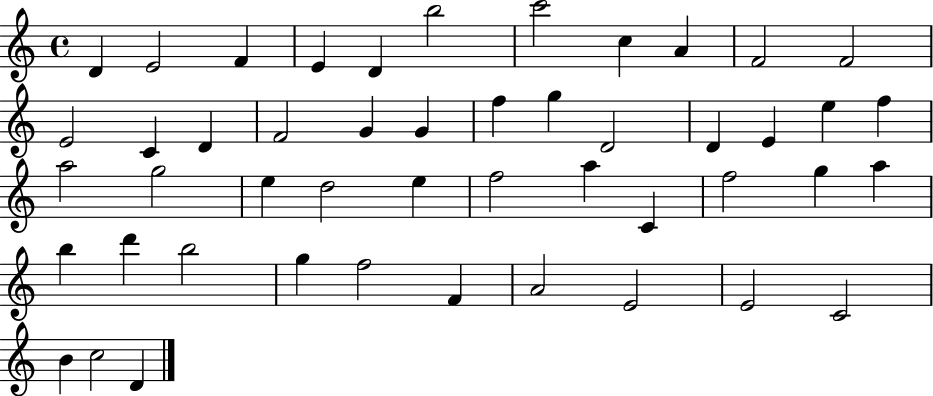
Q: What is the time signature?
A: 4/4